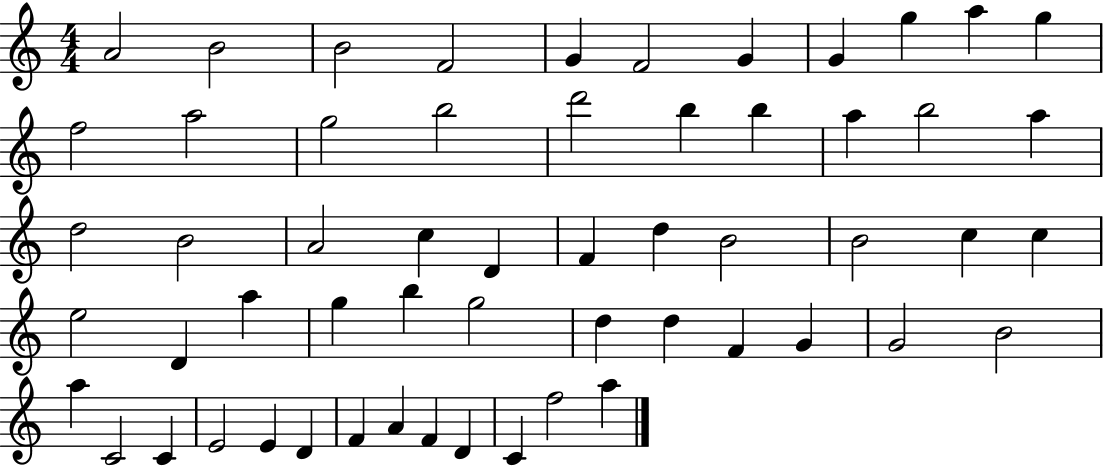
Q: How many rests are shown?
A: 0